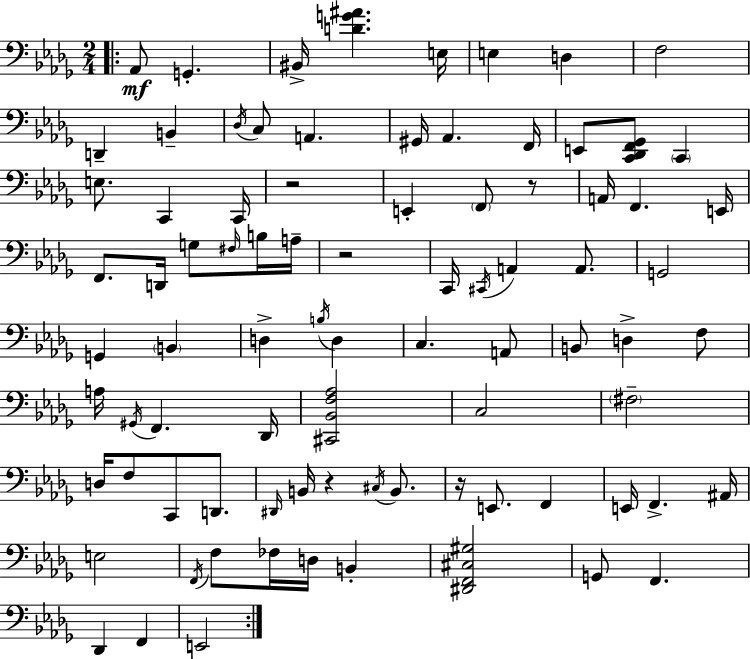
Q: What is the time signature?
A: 2/4